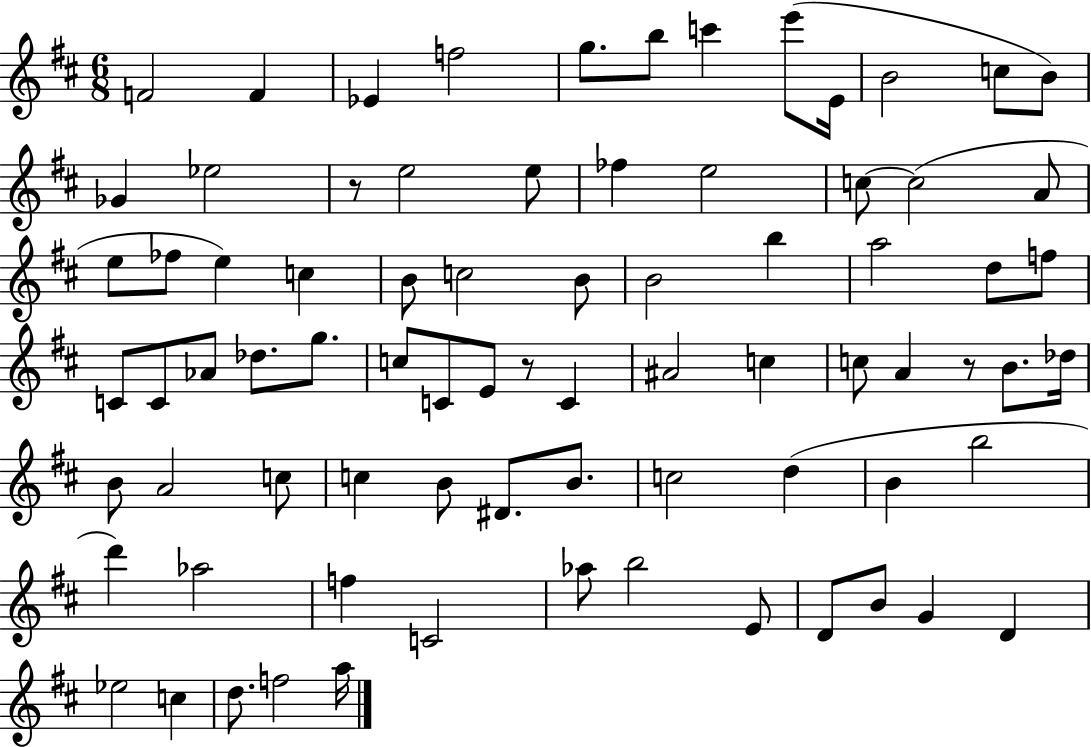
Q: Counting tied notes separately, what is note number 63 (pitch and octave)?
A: C4